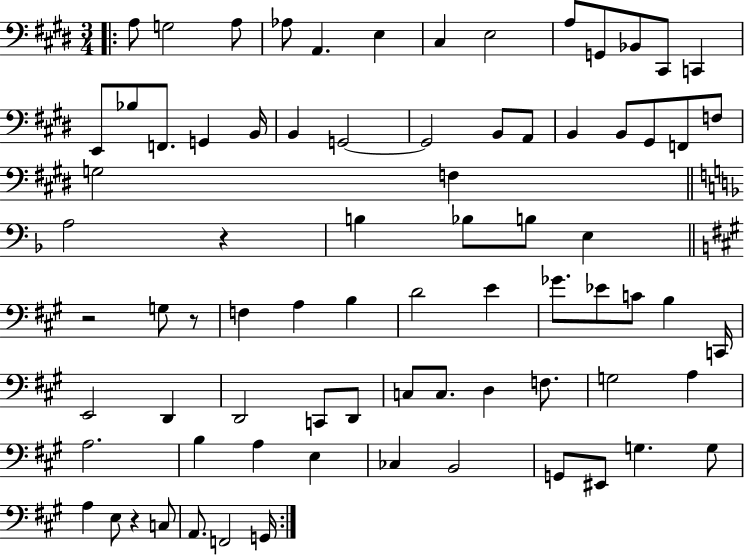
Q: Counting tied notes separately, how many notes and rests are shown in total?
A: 77